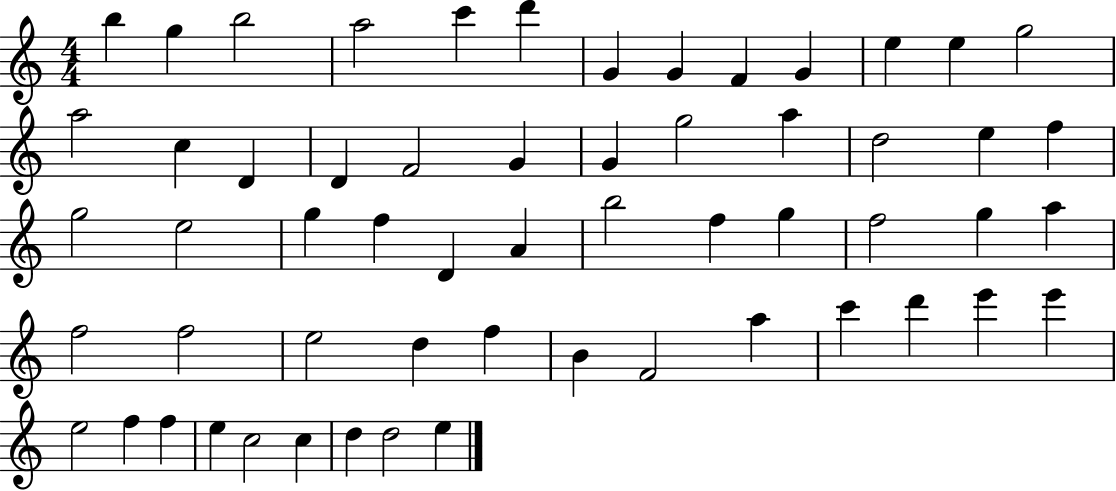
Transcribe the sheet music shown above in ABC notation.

X:1
T:
M:4/4
L:1/8
K:C
b2 g2 b4 | a4 c'2 d'2 | G2 G2 F2 G2 | e2 e2 g4 |
a4 c2 D2 | D2 F4 G2 | G2 g4 a2 | d4 e2 f2 |
g4 e4 | g2 f2 D2 A2 | b4 f2 g2 | f4 g2 a2 |
f4 f4 | e4 d2 f2 | B2 F4 a2 | c'2 d'2 e'2 e'2 |
e4 f2 f2 | e2 c4 c2 | d2 d4 e2 |]